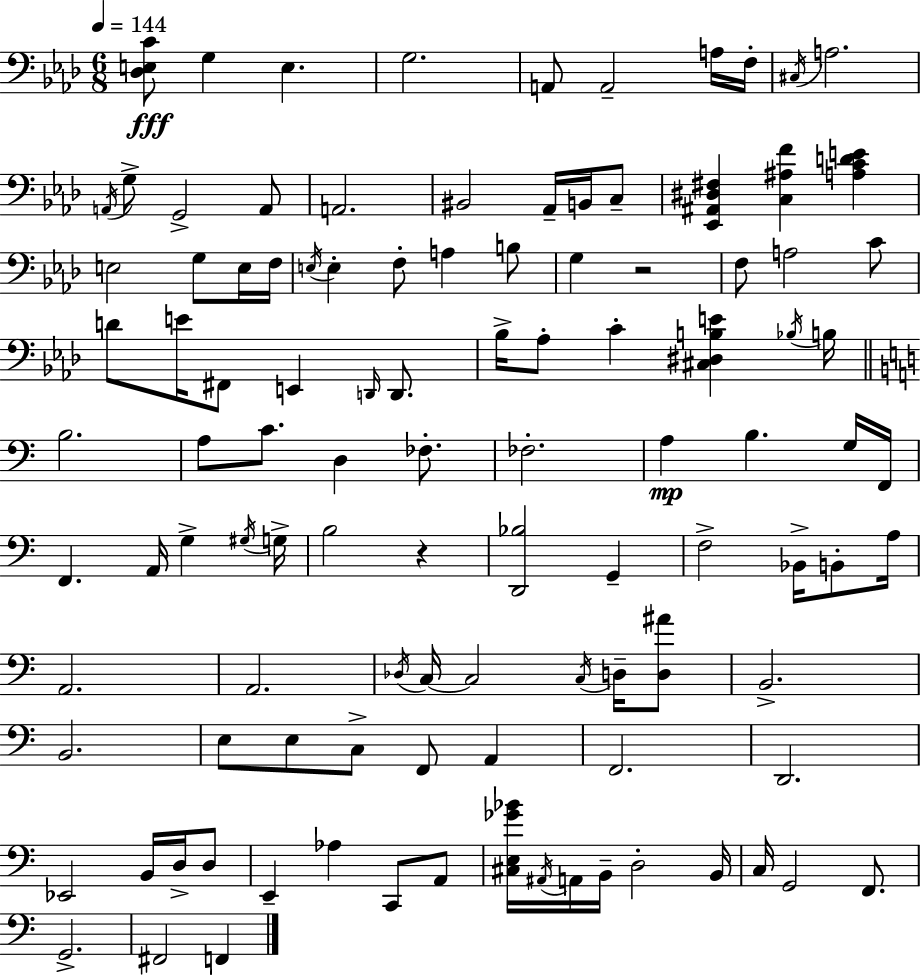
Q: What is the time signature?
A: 6/8